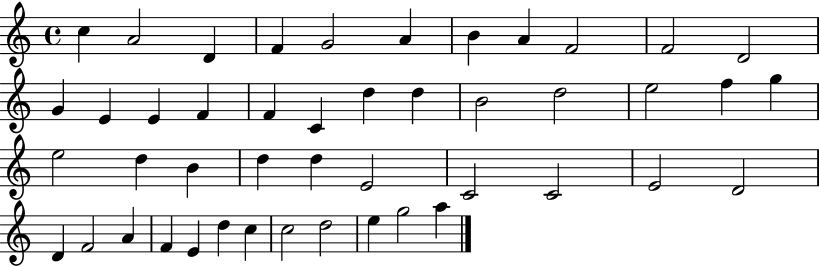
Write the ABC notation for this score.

X:1
T:
M:C
L:1/8
K:C
c2 A4 D2 | F2 G4 A2 | B2 A2 F4 | F4 D4 |
G2 E2 E2 F2 | F2 C2 d2 d2 | B4 d4 | e4 f2 g2 |
e4 d2 B2 | d2 d2 E4 | C4 C4 | E4 D4 |
D2 F4 A2 | F2 E2 d2 c2 | c4 d4 | e2 g4 a2 |]